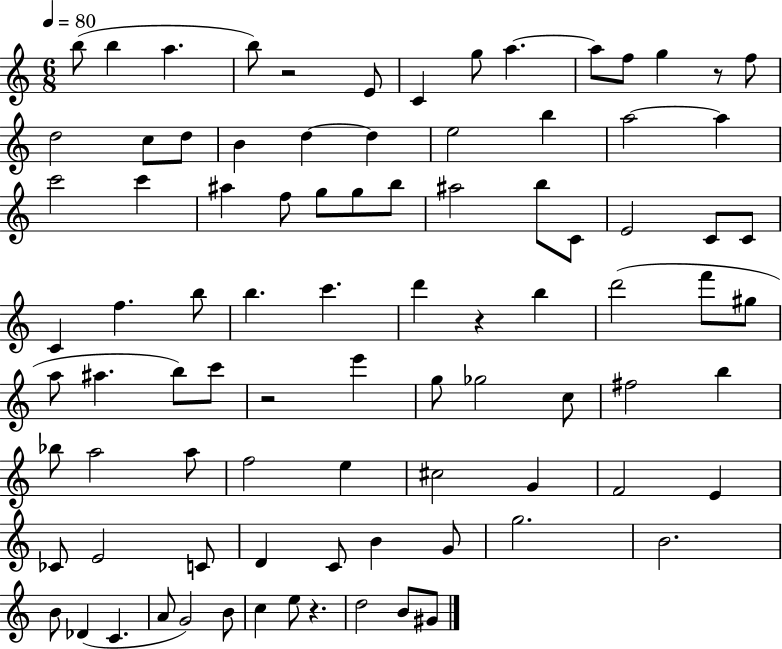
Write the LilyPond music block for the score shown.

{
  \clef treble
  \numericTimeSignature
  \time 6/8
  \key c \major
  \tempo 4 = 80
  b''8( b''4 a''4. | b''8) r2 e'8 | c'4 g''8 a''4.~ | a''8 f''8 g''4 r8 f''8 | \break d''2 c''8 d''8 | b'4 d''4~ d''4 | e''2 b''4 | a''2~ a''4 | \break c'''2 c'''4 | ais''4 f''8 g''8 g''8 b''8 | ais''2 b''8 c'8 | e'2 c'8 c'8 | \break c'4 f''4. b''8 | b''4. c'''4. | d'''4 r4 b''4 | d'''2( f'''8 gis''8 | \break a''8 ais''4. b''8) c'''8 | r2 e'''4 | g''8 ges''2 c''8 | fis''2 b''4 | \break bes''8 a''2 a''8 | f''2 e''4 | cis''2 g'4 | f'2 e'4 | \break ces'8 e'2 c'8 | d'4 c'8 b'4 g'8 | g''2. | b'2. | \break b'8 des'4( c'4. | a'8 g'2) b'8 | c''4 e''8 r4. | d''2 b'8 gis'8 | \break \bar "|."
}